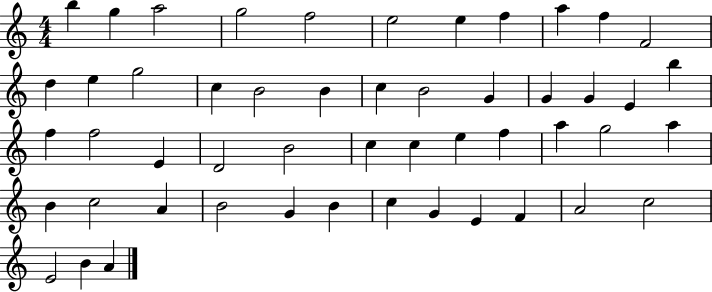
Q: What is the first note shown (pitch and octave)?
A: B5